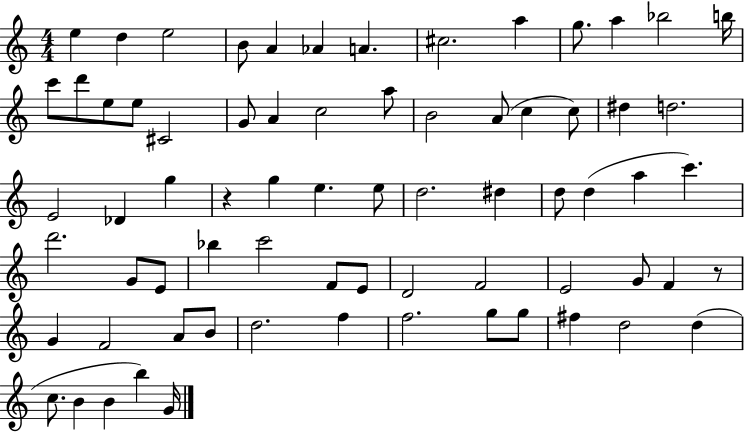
E5/q D5/q E5/h B4/e A4/q Ab4/q A4/q. C#5/h. A5/q G5/e. A5/q Bb5/h B5/s C6/e D6/e E5/e E5/e C#4/h G4/e A4/q C5/h A5/e B4/h A4/e C5/q C5/e D#5/q D5/h. E4/h Db4/q G5/q R/q G5/q E5/q. E5/e D5/h. D#5/q D5/e D5/q A5/q C6/q. D6/h. G4/e E4/e Bb5/q C6/h F4/e E4/e D4/h F4/h E4/h G4/e F4/q R/e G4/q F4/h A4/e B4/e D5/h. F5/q F5/h. G5/e G5/e F#5/q D5/h D5/q C5/e. B4/q B4/q B5/q G4/s